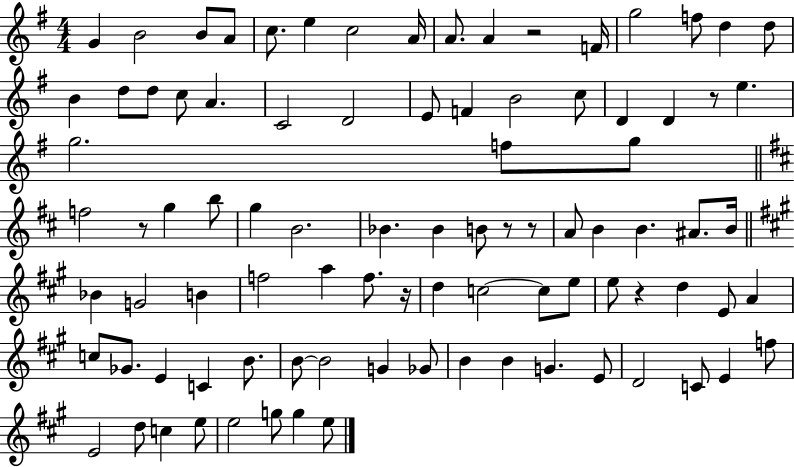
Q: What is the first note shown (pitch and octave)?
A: G4